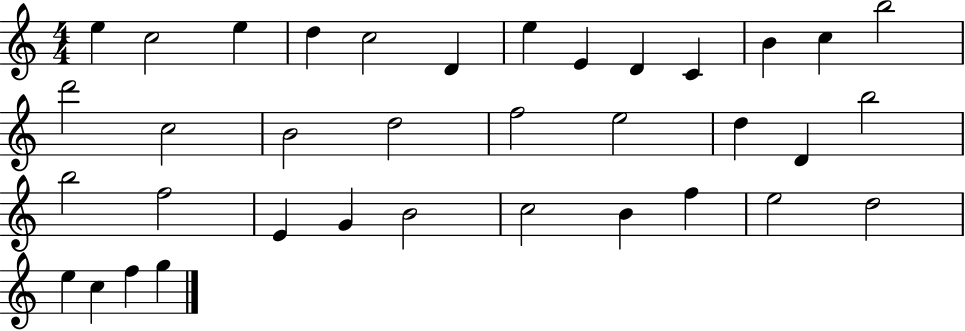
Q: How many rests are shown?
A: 0